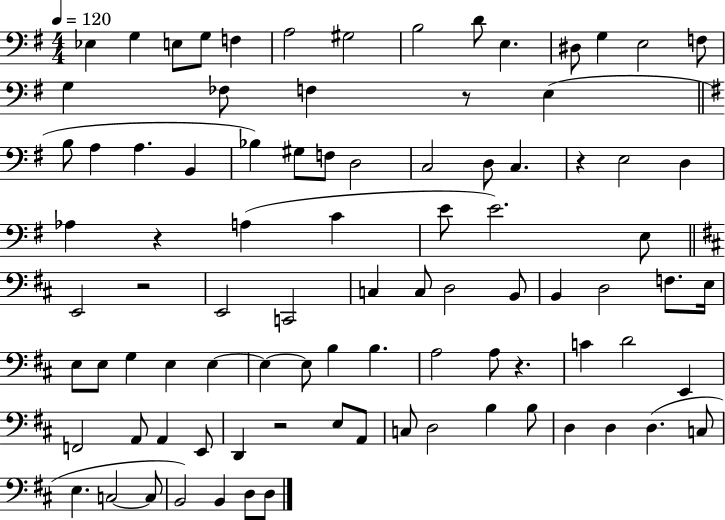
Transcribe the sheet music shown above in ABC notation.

X:1
T:
M:4/4
L:1/8
Q:1/4=120
K:G clef=bass
_E,2 G,2 =E, G, =F,2 | A,4 ^G,4 | B,4 D E,3 | ^D, G,2 E,4 =F, |
G,2 _F, =F,2 z (E,2 ||
K:G clef=bass
B, A,2 A,3 B,,2 | _B,2) ^G, =F, D,4 | C,4 D, C,3 | z2 E,4 D,2 |
_A,2 z2 (=A,2 C2 | E E6) E, ||
K:D clef=bass
E,,4 z4 | E,,4 =C,,4 | =C,2 =C, D,4 B,, | B,,2 D,4 =F,3/2 E,/2 |
E, E, G,2 E,2 E,2- | E,2- E, B,2 B,3 | A,4 A, z3 | =C2 D4 E,,2 |
=F,,4 A,, A,,2 E,, | D,,2 z4 E, A,, | =C, D,4 B,2 B, | D,2 D,2 (D,3 =C, |
E,3 =C,4- =C, | B,,4) B,,2 D, D, |]